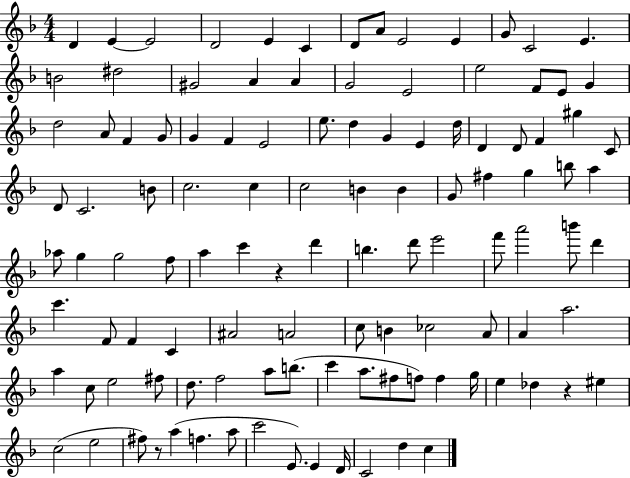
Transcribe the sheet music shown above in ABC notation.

X:1
T:
M:4/4
L:1/8
K:F
D2 E2- E4 | D4 E2 C2 | D A E4 E2 | G C4 E3 |
=B4 ^d4 | ^G4 A2 A2 | G4 E4 | e4 F E G2 |
d4 A F2 G | G2 F2 E4 | e3/2 d2 G2 E2 d/2 | D2 D F2 ^g2 C |
D C6 =B | c6 c2 | c4 =B2 =B2 | G ^f2 g2 =b a2 |
_a g2 g4 f | a2 c'2 z2 d'2 | =b3 d' e'4 | f' a'4 =b' d'2 |
c'3 F F2 C2 | ^A4 =A4 | c =B2 _c4 A | A2 a6 |
a2 c e4 ^f | d3/2 f4 a (=b3/2 | c'2 a3/2 ^f =f) =f2 g/2 | e2 _d2 z2 ^e2 |
(c4 e4 | ^f) z (a2 =f3 a | c'4 E3/2) E2 D/2 | C4 d2 c2 |]